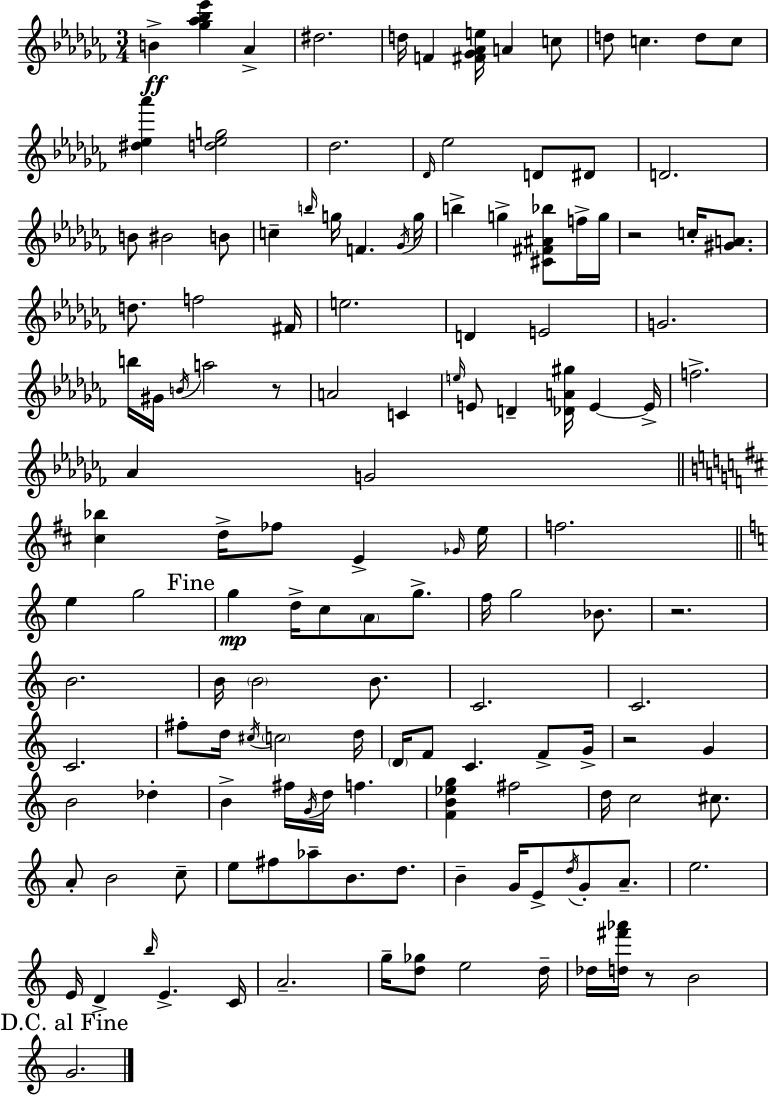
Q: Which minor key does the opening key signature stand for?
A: Ab minor